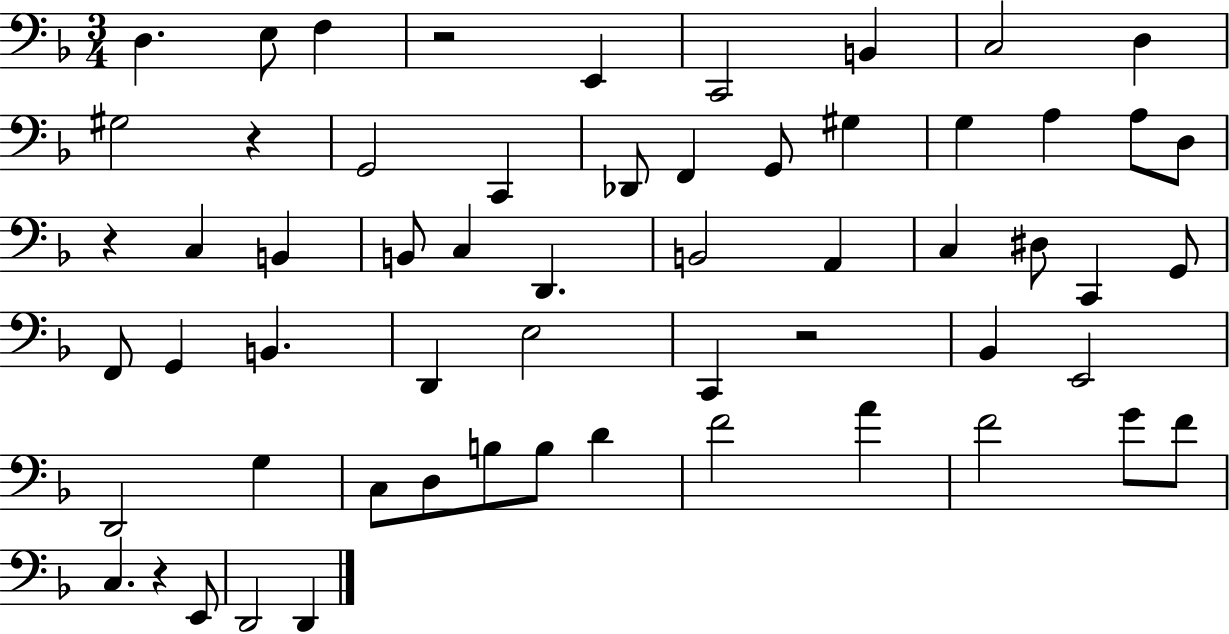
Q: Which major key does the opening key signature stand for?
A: F major